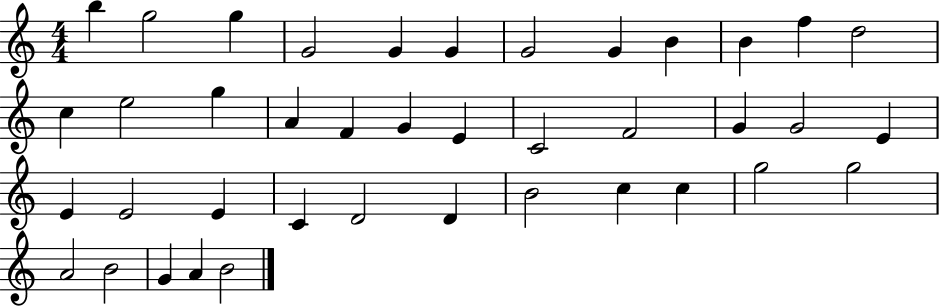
X:1
T:
M:4/4
L:1/8
K:C
b2 g4 g2 | G4 G2 G2 | G4 G2 B2 | B2 f2 d4 |
c2 e4 g2 | A2 F2 G2 E2 | C4 F4 | G2 G4 E2 |
E2 E4 E2 | C2 D4 D2 | B4 c2 c2 | g4 g4 |
A4 B4 | G2 A2 B4 |]